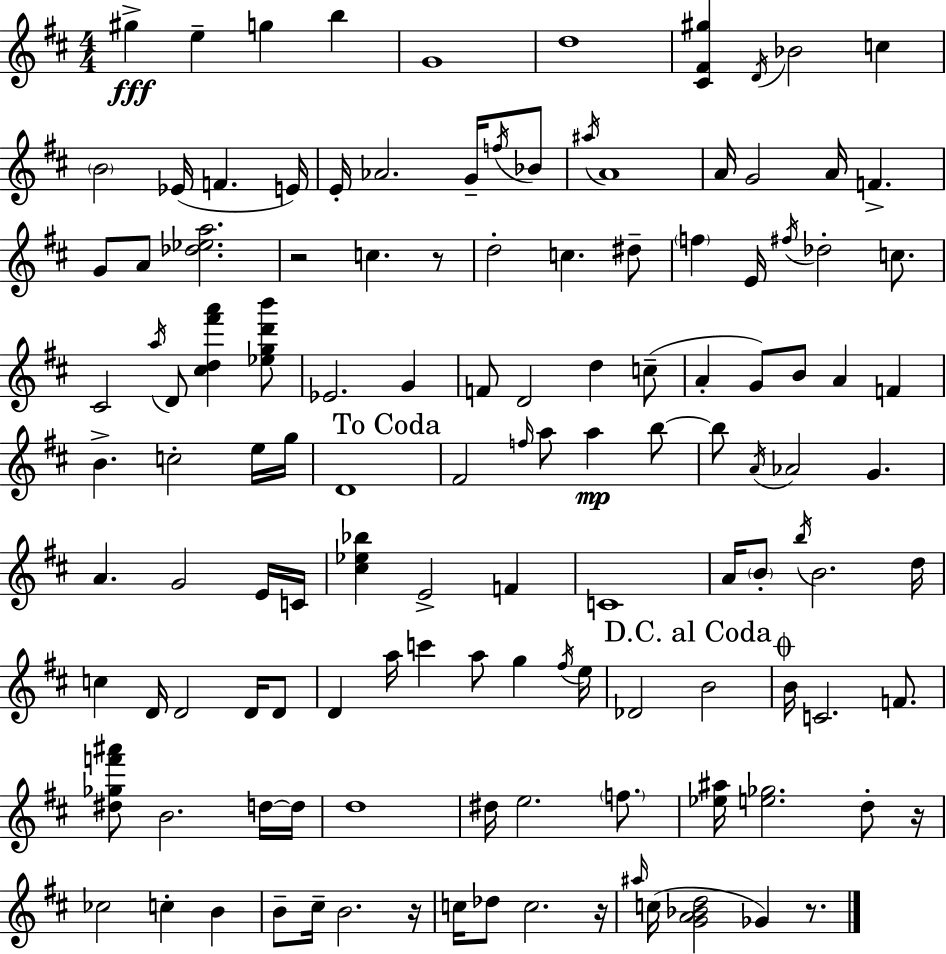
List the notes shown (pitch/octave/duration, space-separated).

G#5/q E5/q G5/q B5/q G4/w D5/w [C#4,F#4,G#5]/q {D4/s} Bb4/h C5/q B4/h Eb4/s F4/q. E4/s E4/s Ab4/h. G4/s {F5/s} Bb4/e {A#5/s} A4/w A4/s G4/h A4/s F4/q. G4/e A4/e [Db5,Eb5,A5]/h. R/h C5/q. R/e D5/h C5/q. D#5/e F5/q E4/s {F#5/s} Db5/h C5/e. C#4/h {A5/s} D4/e [C#5,D5,F#6,A6]/q [Eb5,G5,D6,B6]/e Eb4/h. G4/q F4/e D4/h D5/q C5/e A4/q G4/e B4/e A4/q F4/q B4/q. C5/h E5/s G5/s D4/w F#4/h {F5/s} A5/e A5/q B5/e B5/e {A4/s} Ab4/h G4/q. A4/q. G4/h E4/s C4/s [C#5,Eb5,Bb5]/q E4/h F4/q C4/w A4/s B4/e {B5/s} B4/h. D5/s C5/q D4/s D4/h D4/s D4/e D4/q A5/s C6/q A5/e G5/q {F#5/s} E5/s Db4/h B4/h B4/s C4/h. F4/e. [D#5,Gb5,F6,A#6]/e B4/h. D5/s D5/s D5/w D#5/s E5/h. F5/e. [Eb5,A#5]/s [E5,Gb5]/h. D5/e R/s Cb5/h C5/q B4/q B4/e C#5/s B4/h. R/s C5/s Db5/e C5/h. R/s {A#5/s} C5/s [G4,A4,Bb4,D5]/h Gb4/q R/e.